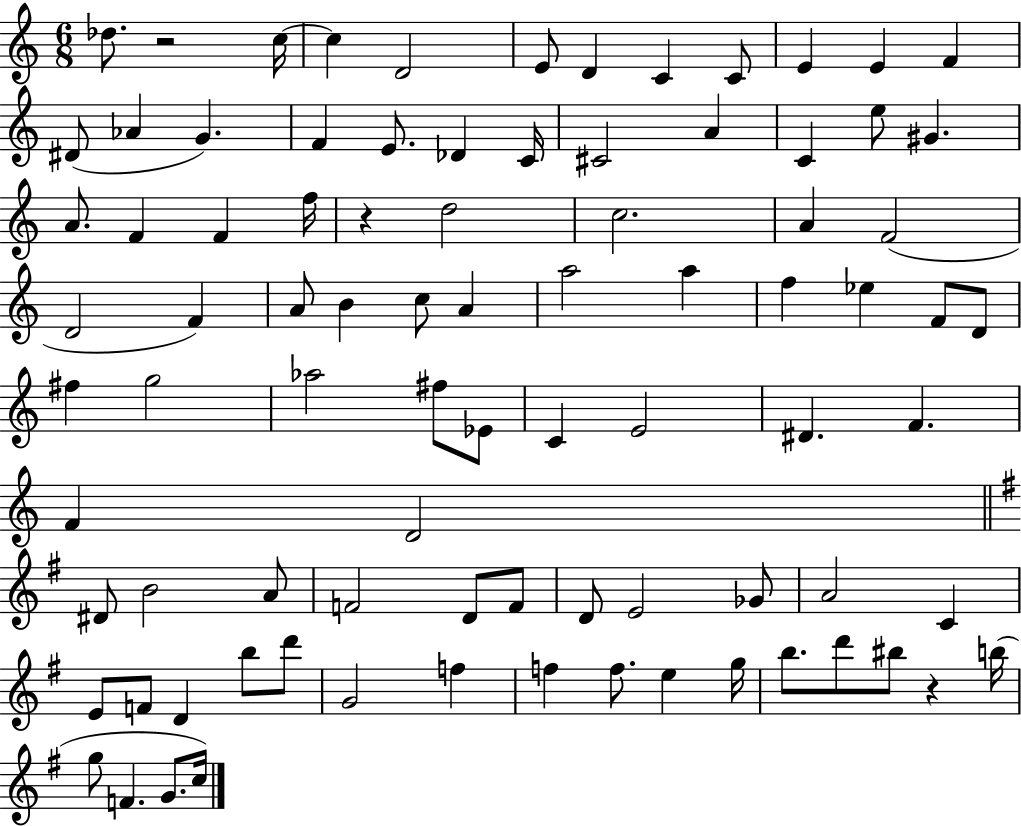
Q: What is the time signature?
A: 6/8